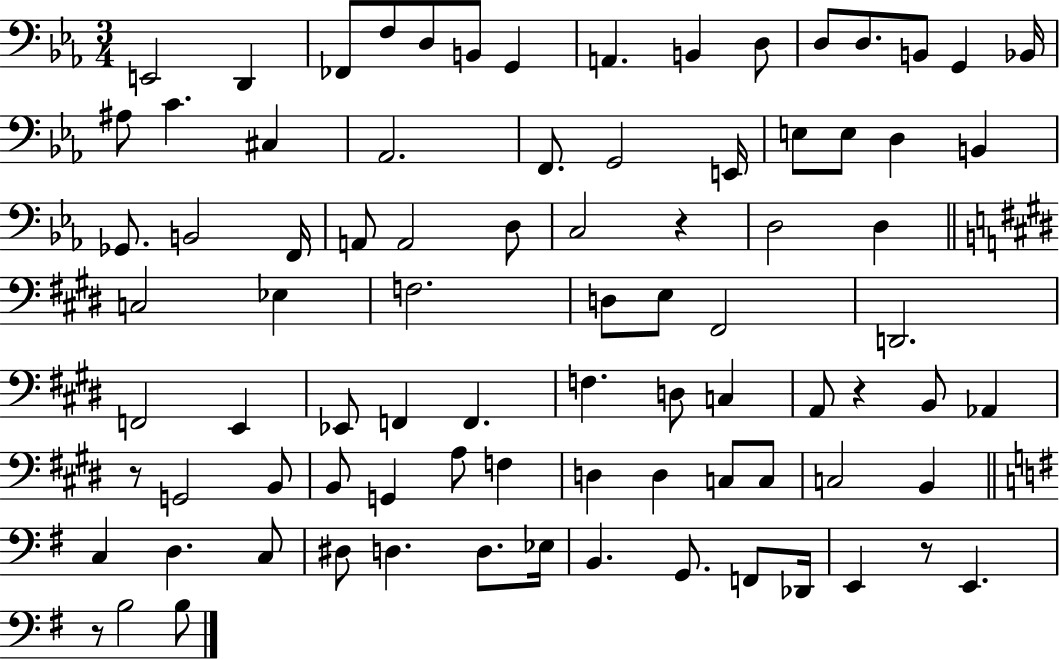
E2/h D2/q Fb2/e F3/e D3/e B2/e G2/q A2/q. B2/q D3/e D3/e D3/e. B2/e G2/q Bb2/s A#3/e C4/q. C#3/q Ab2/h. F2/e. G2/h E2/s E3/e E3/e D3/q B2/q Gb2/e. B2/h F2/s A2/e A2/h D3/e C3/h R/q D3/h D3/q C3/h Eb3/q F3/h. D3/e E3/e F#2/h D2/h. F2/h E2/q Eb2/e F2/q F2/q. F3/q. D3/e C3/q A2/e R/q B2/e Ab2/q R/e G2/h B2/e B2/e G2/q A3/e F3/q D3/q D3/q C3/e C3/e C3/h B2/q C3/q D3/q. C3/e D#3/e D3/q. D3/e. Eb3/s B2/q. G2/e. F2/e Db2/s E2/q R/e E2/q. R/e B3/h B3/e